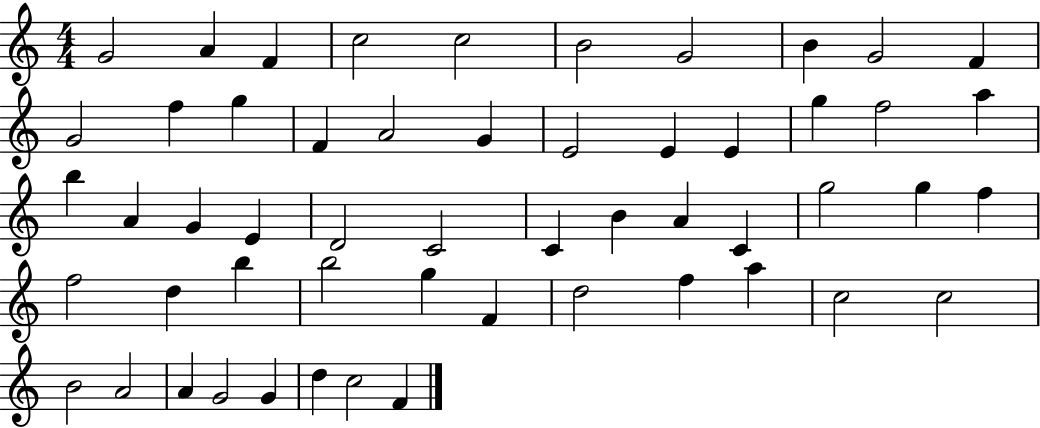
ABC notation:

X:1
T:
M:4/4
L:1/8
K:C
G4 A2 F2 | c4 c4 | B4 G4 | B2 G4 F2 |
G4 f2 g2 | F2 A4 G2 | E4 E2 E2 | g2 f4 a2 |
b2 A2 G2 E2 | D4 C4 | C2 B2 A2 C2 | g4 g2 f2 |
f4 d2 b2 | b4 g2 F2 | d4 f2 a2 | c4 c4 |
B4 A4 | A2 G4 G2 | d2 c4 F2 |]